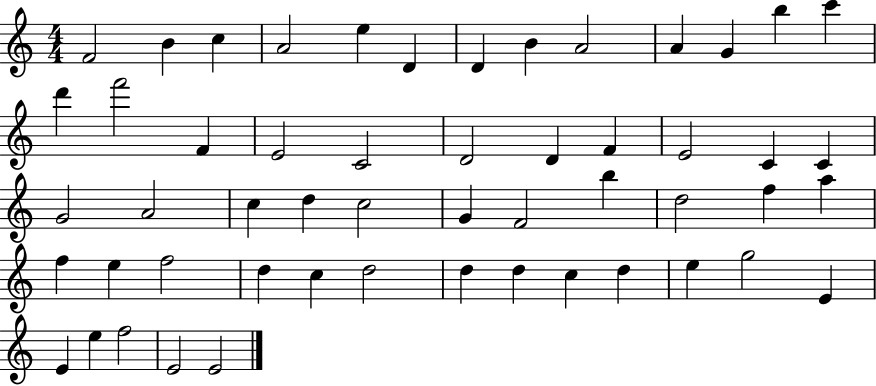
X:1
T:
M:4/4
L:1/8
K:C
F4 B2 c2 | A4 e2 D2 | D2 B2 A4 | A2 G2 b2 c'2 |
d'2 f'4 F2 | E4 C4 | D4 D2 F2 | E4 C2 C2 |
G4 A4 | c2 d2 c4 | G2 F4 b2 | d4 f2 a2 |
f2 e2 f4 | d2 c2 d4 | d2 d2 c2 d2 | e2 g4 E2 |
E2 e2 f4 | E4 E4 |]